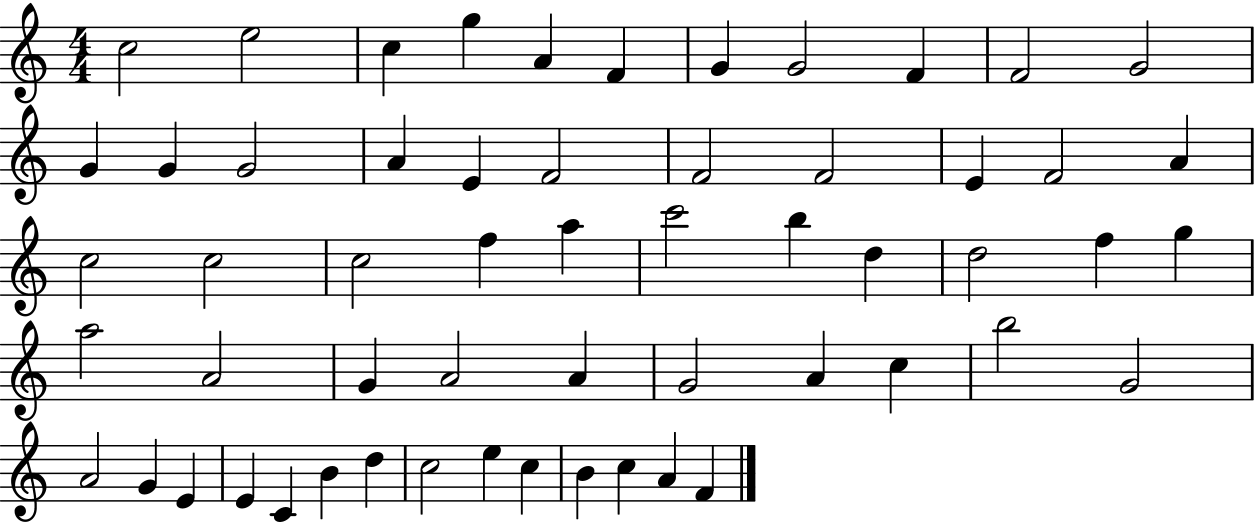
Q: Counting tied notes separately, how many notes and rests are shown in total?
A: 57